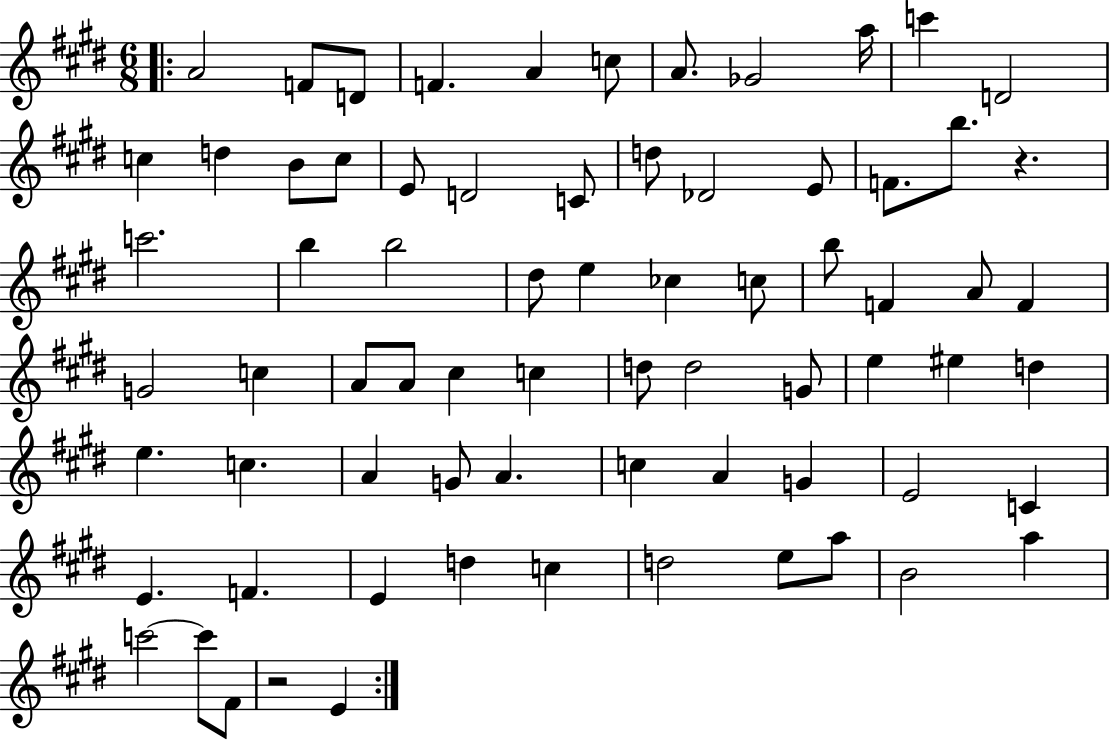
A4/h F4/e D4/e F4/q. A4/q C5/e A4/e. Gb4/h A5/s C6/q D4/h C5/q D5/q B4/e C5/e E4/e D4/h C4/e D5/e Db4/h E4/e F4/e. B5/e. R/q. C6/h. B5/q B5/h D#5/e E5/q Cb5/q C5/e B5/e F4/q A4/e F4/q G4/h C5/q A4/e A4/e C#5/q C5/q D5/e D5/h G4/e E5/q E#5/q D5/q E5/q. C5/q. A4/q G4/e A4/q. C5/q A4/q G4/q E4/h C4/q E4/q. F4/q. E4/q D5/q C5/q D5/h E5/e A5/e B4/h A5/q C6/h C6/e F#4/e R/h E4/q